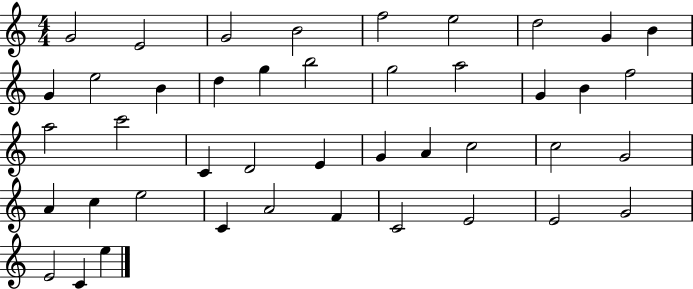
{
  \clef treble
  \numericTimeSignature
  \time 4/4
  \key c \major
  g'2 e'2 | g'2 b'2 | f''2 e''2 | d''2 g'4 b'4 | \break g'4 e''2 b'4 | d''4 g''4 b''2 | g''2 a''2 | g'4 b'4 f''2 | \break a''2 c'''2 | c'4 d'2 e'4 | g'4 a'4 c''2 | c''2 g'2 | \break a'4 c''4 e''2 | c'4 a'2 f'4 | c'2 e'2 | e'2 g'2 | \break e'2 c'4 e''4 | \bar "|."
}